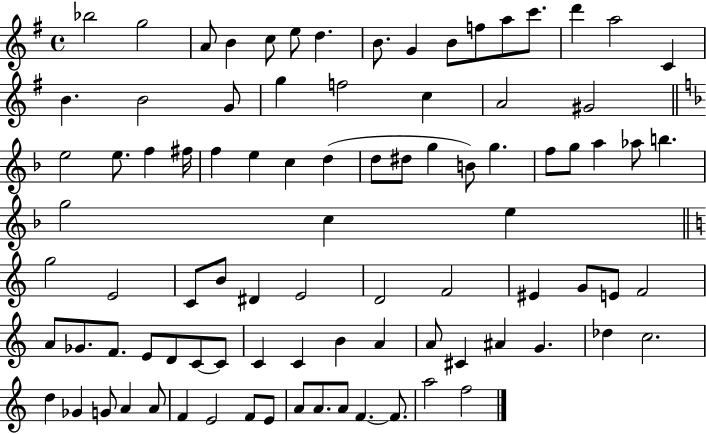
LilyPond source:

{
  \clef treble
  \time 4/4
  \defaultTimeSignature
  \key g \major
  bes''2 g''2 | a'8 b'4 c''8 e''8 d''4. | b'8. g'4 b'8 f''8 a''8 c'''8. | d'''4 a''2 c'4 | \break b'4. b'2 g'8 | g''4 f''2 c''4 | a'2 gis'2 | \bar "||" \break \key f \major e''2 e''8. f''4 fis''16 | f''4 e''4 c''4 d''4( | d''8 dis''8 g''4 b'8) g''4. | f''8 g''8 a''4 aes''8 b''4. | \break g''2 c''4 e''4 | \bar "||" \break \key c \major g''2 e'2 | c'8 b'8 dis'4 e'2 | d'2 f'2 | eis'4 g'8 e'8 f'2 | \break a'8 ges'8. f'8. e'8 d'8 c'8~ c'8 | c'4 c'4 b'4 a'4 | a'8 cis'4 ais'4 g'4. | des''4 c''2. | \break d''4 ges'4 g'8 a'4 a'8 | f'4 e'2 f'8 e'8 | a'8 a'8. a'8 f'4.~ f'8. | a''2 f''2 | \break \bar "|."
}